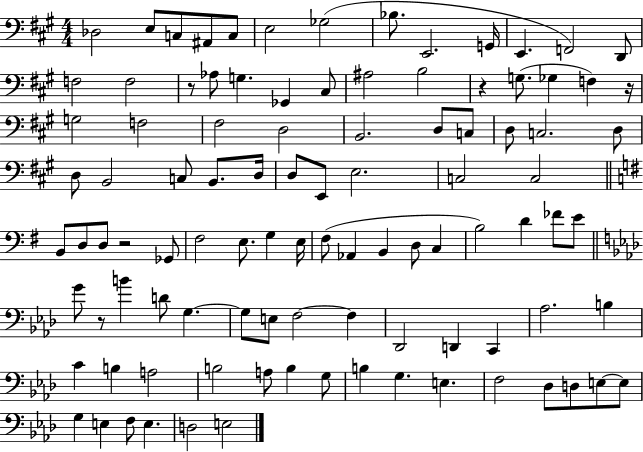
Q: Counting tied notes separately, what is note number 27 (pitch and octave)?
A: F#3